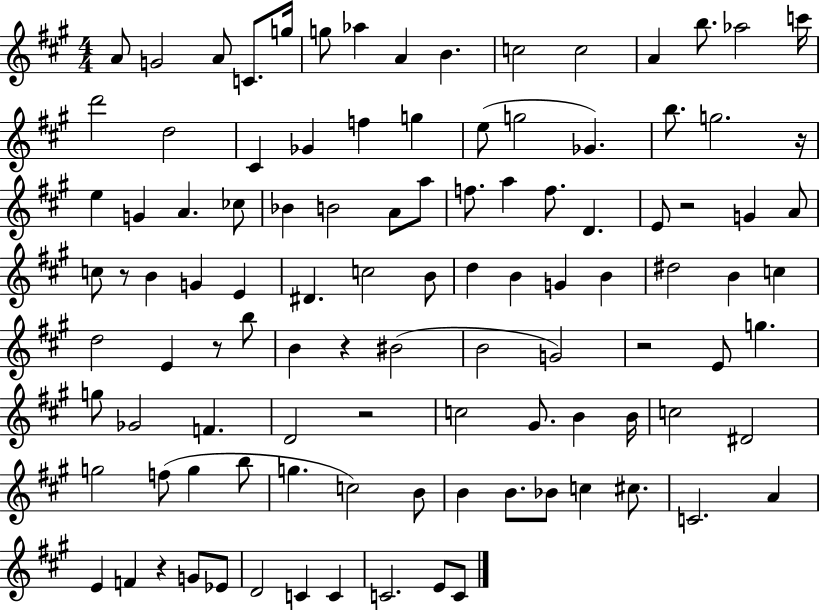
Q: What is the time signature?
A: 4/4